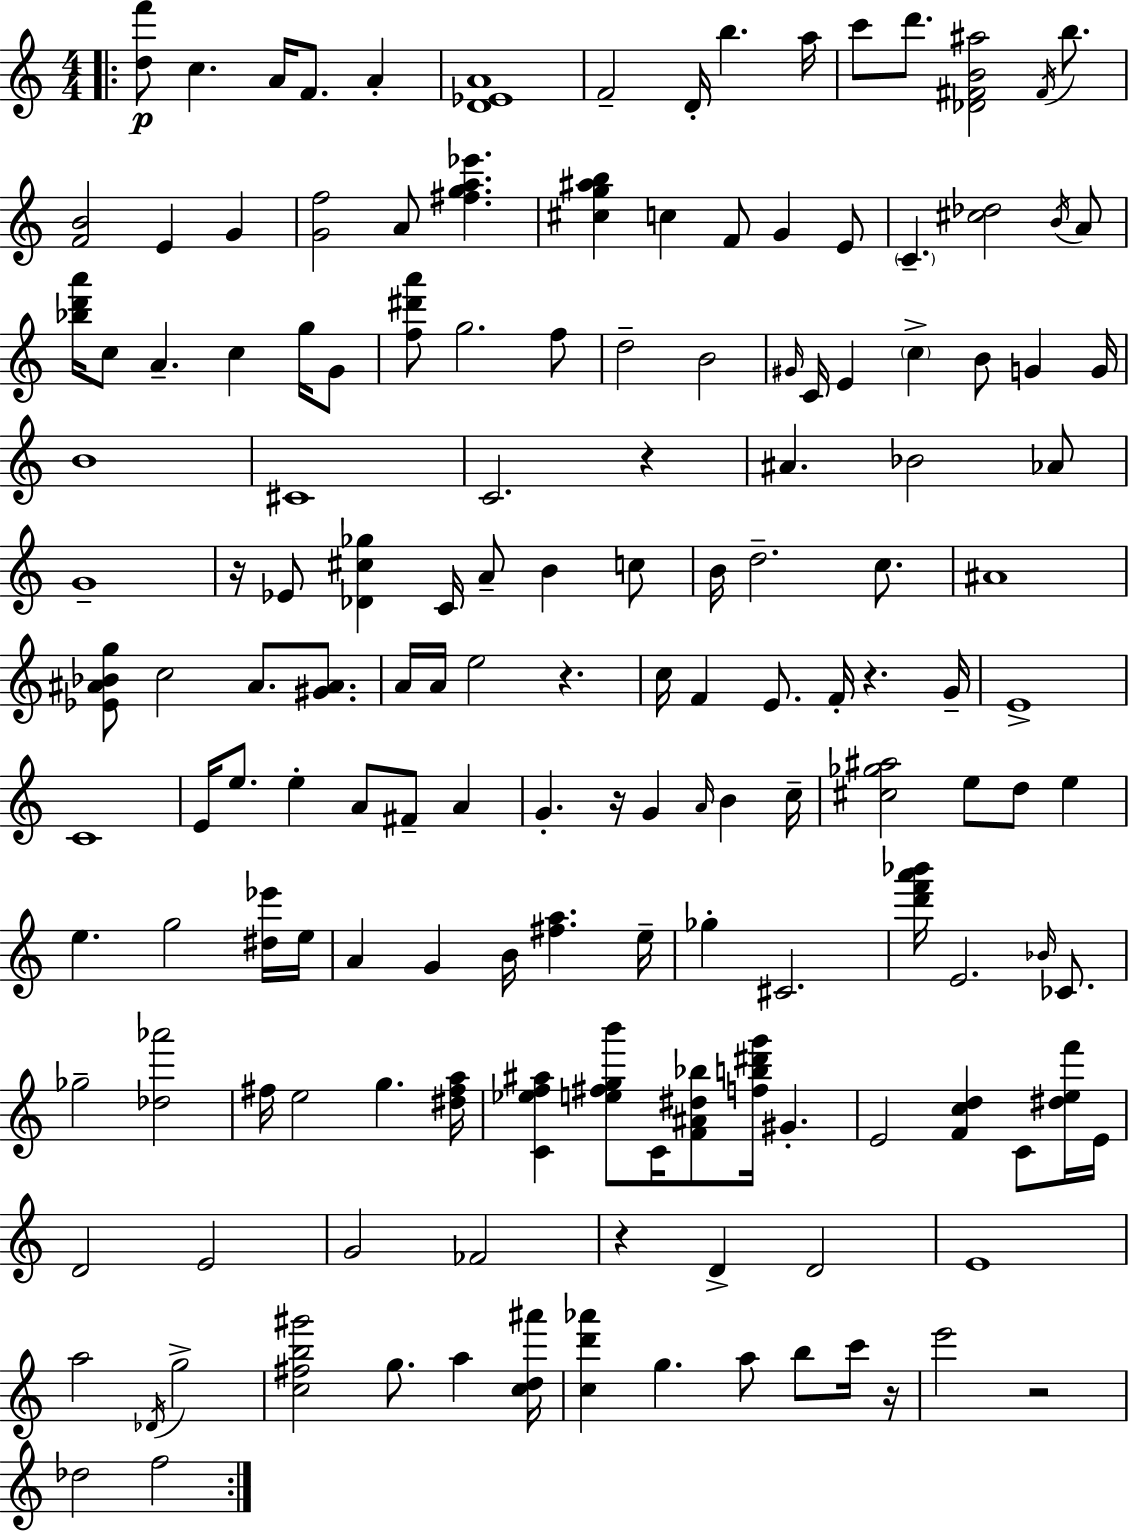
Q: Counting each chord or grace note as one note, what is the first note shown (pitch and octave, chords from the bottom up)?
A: [D5,F6]